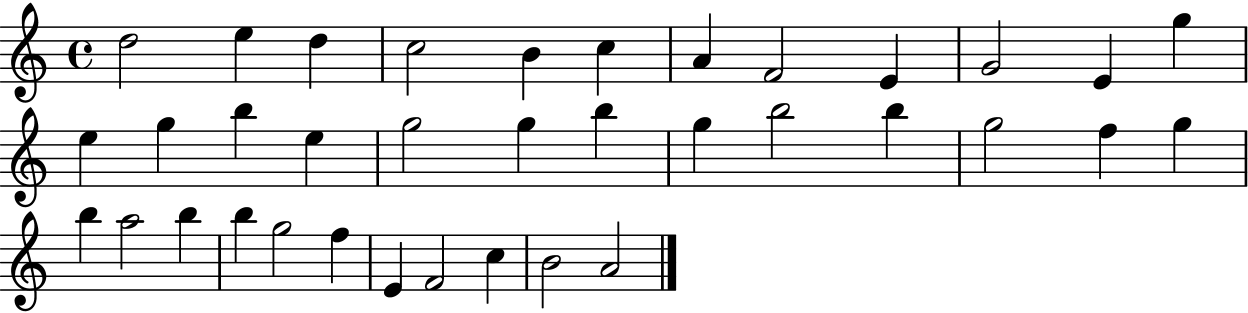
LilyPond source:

{
  \clef treble
  \time 4/4
  \defaultTimeSignature
  \key c \major
  d''2 e''4 d''4 | c''2 b'4 c''4 | a'4 f'2 e'4 | g'2 e'4 g''4 | \break e''4 g''4 b''4 e''4 | g''2 g''4 b''4 | g''4 b''2 b''4 | g''2 f''4 g''4 | \break b''4 a''2 b''4 | b''4 g''2 f''4 | e'4 f'2 c''4 | b'2 a'2 | \break \bar "|."
}